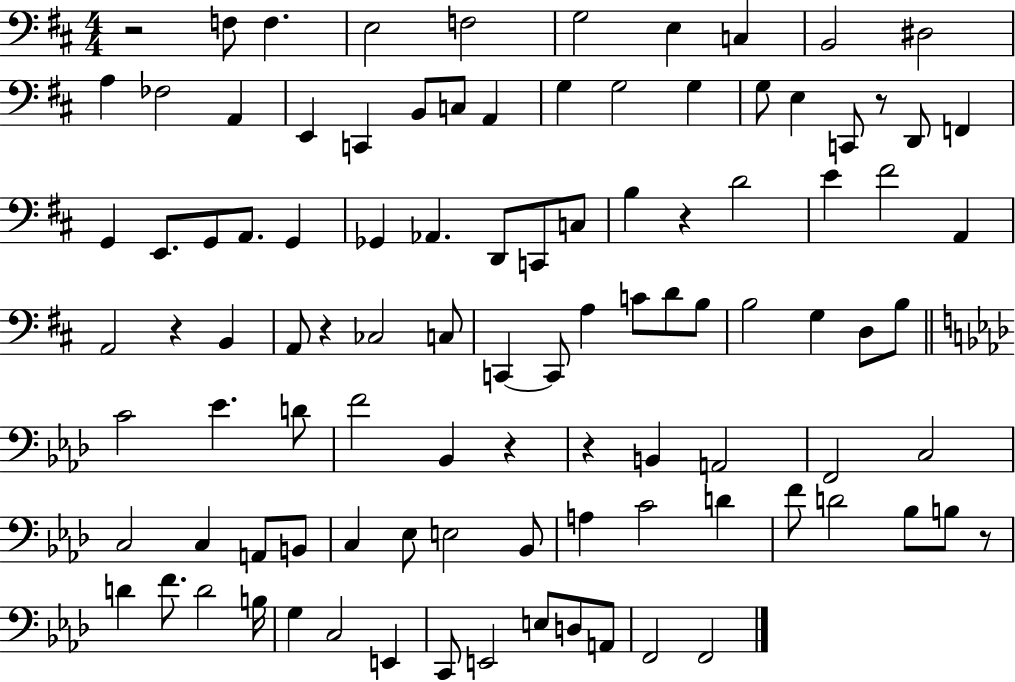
X:1
T:
M:4/4
L:1/8
K:D clef=bass
z4 =F, =F,3 | E,4 =F,4 | G,4 E,2 =C,2 | B,,4 ^D,4 |
A,2 _F,4 A,,2 | E,,2 =C,,2 B,, =C, A,,2 | G,2 G,4 G,2 | G, E,2 =C,, z D,, =F,,2 |
G,,2 E,,3/2 G,, A,,3/2 G,,2 | _G,,2 _A,,3 D,, =C,, =C, | B,2 z2 D4 | E2 F4 A,,2 |
A,,4 z2 B,,2 | A,, z2 _C,4 =C, | =C,,2- =C,, A,2 =C D B, | B,4 G,2 D, B, ||
K:Fm clef=bass
C4 E3 =D | F4 B,,2 z2 | z2 =B,,2 =A,,4 | F,,4 C,4 |
C,4 C,2 =A,, =B,, | C,2 E, =E,4 B,, | =A,2 C4 =D2 | F =D4 B, =B, z |
=D2 F3/2 =D4 =B,/2 | G,2 C,4 =E,,2 | C,, =E,,4 =E, =D, =A,, | F,,4 F,,4 |]